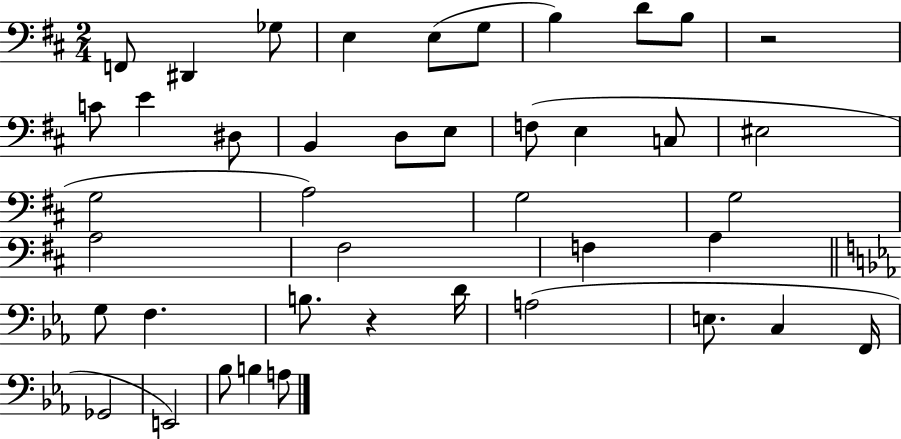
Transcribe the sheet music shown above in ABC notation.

X:1
T:
M:2/4
L:1/8
K:D clef=bass
=F,, ^D,,2 _G, | E,2 (E, G, | B,2) D B, | z4 |
=C E2 ^D, | B,,2 D, E, | (=F, E,2 =C, | ^E,4 |
G,4 | A,4) | G,4 | G,4 |
A,4 | F,4 | =F,2 A,2 ||
K:Eb clef=bass
G, F,3 | =B,3/2 z2 D/2 | (=A,4 | =E,3/2 C,2 F,,/2 |
_G,,4 | =E,,4) | B, =B,2 =A, |]